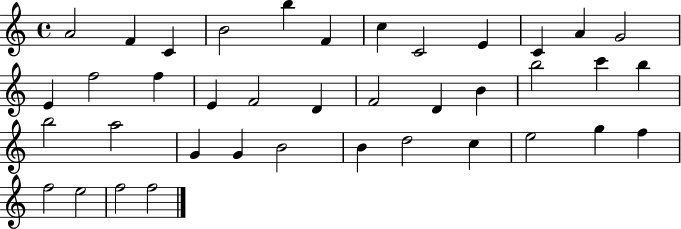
A4/h F4/q C4/q B4/h B5/q F4/q C5/q C4/h E4/q C4/q A4/q G4/h E4/q F5/h F5/q E4/q F4/h D4/q F4/h D4/q B4/q B5/h C6/q B5/q B5/h A5/h G4/q G4/q B4/h B4/q D5/h C5/q E5/h G5/q F5/q F5/h E5/h F5/h F5/h